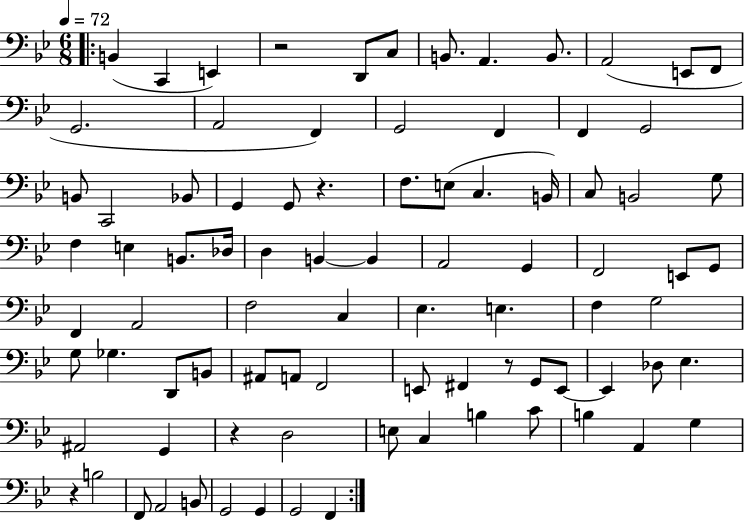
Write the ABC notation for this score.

X:1
T:
M:6/8
L:1/8
Q:1/4=72
K:Bb clef=bass
|: (=B,,2 C,,2 =E,,2) | z4 D,, C, | =B,,3/2 A,,3 =B,,3/2 | (A,,4 =E,, F,, |
G,,6 | A,,4 F,,2) | G,,4 F,,2 | F,,2 G,,4 |
=B,, C,,4 _B,, | G,,2 G,, z3 | F,3/2 (=E, C,3 =B,,/2) | C, =B,,4 G, |
F,2 =E,2 =B,,3/2 _D,/2 | D,2 =B,,2- =B,,2 | A,,4 G,,2 | F,,4 =E,, G,, |
F,,2 A,,4 | F,4 C,2 | E,3 =E,3 | F,2 G,4 |
G, _G,3 D,, =B,, | ^A,, =A,, F,,4 | =E,, ^F,,2 z G,, =E,,- | =E,,2 _D, _E,3 |
^A,,4 G,,2 | z2 D,4 | =E, C,2 =B,2 C | =B,2 A,,2 G,2 |
z2 =B,4 | F,, A,,4 =B,, | G,,4 G,,2 | G,,4 F,,2 :|